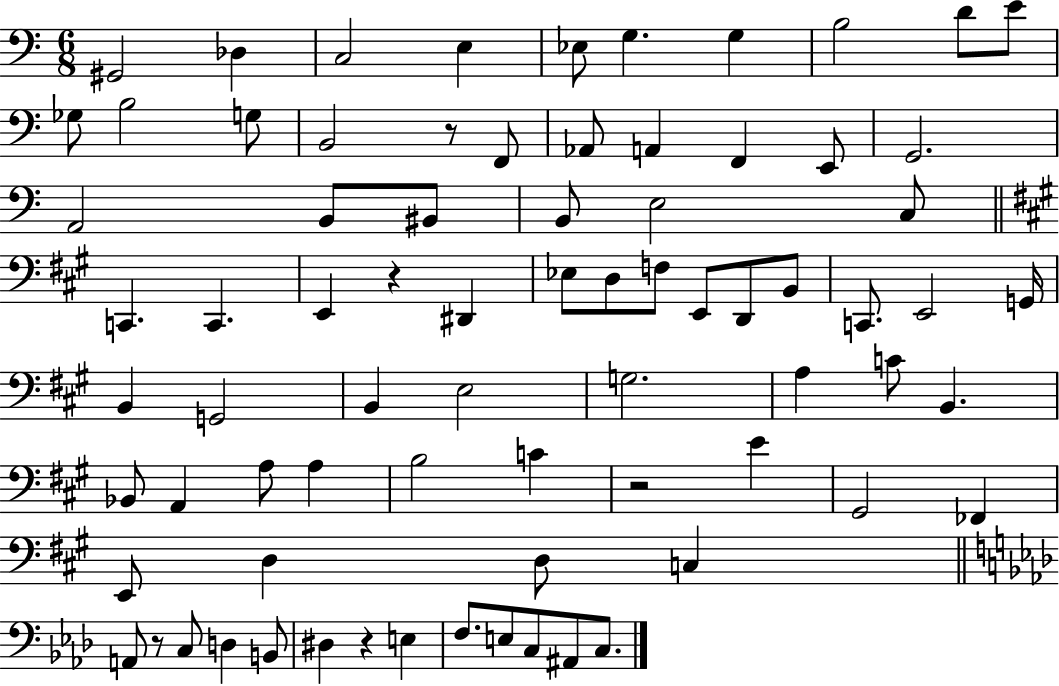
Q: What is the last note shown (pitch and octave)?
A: C3